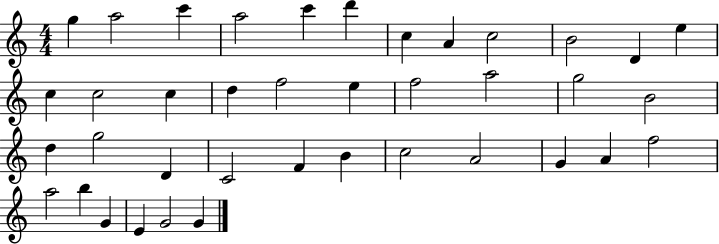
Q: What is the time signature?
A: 4/4